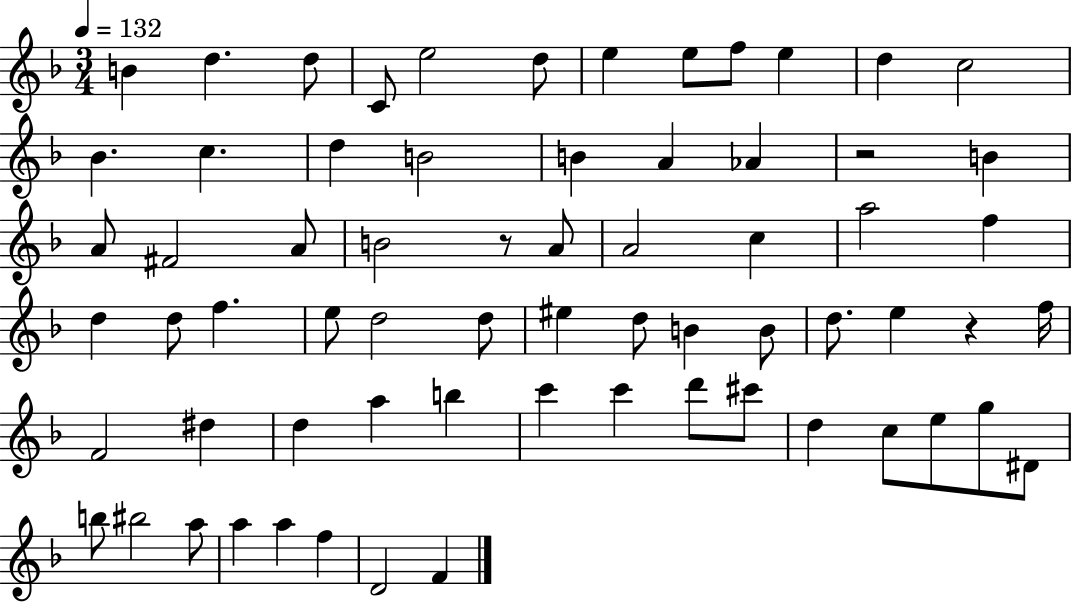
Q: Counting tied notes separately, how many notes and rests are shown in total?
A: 67